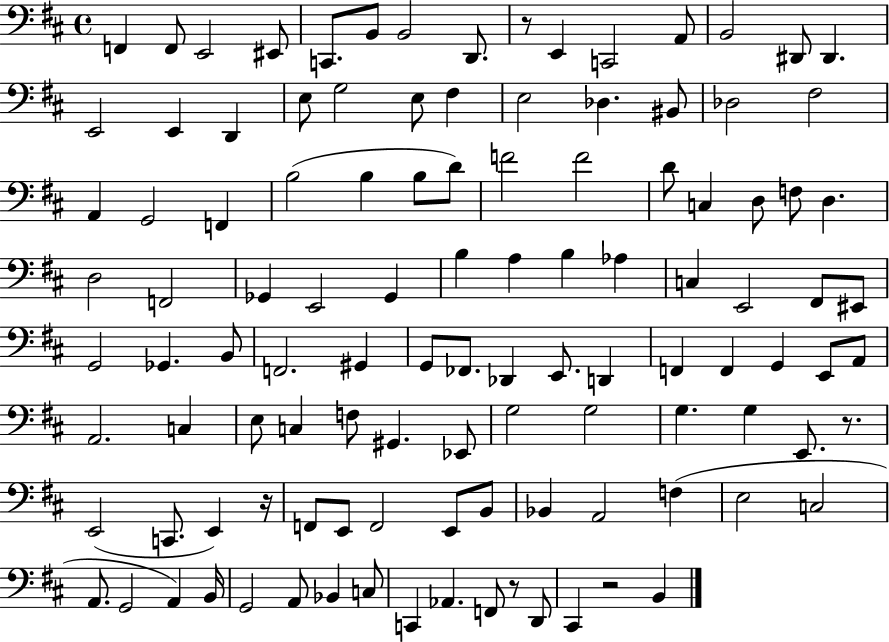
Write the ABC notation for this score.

X:1
T:
M:C
L:1/8
K:D clef=bass
=F,,2 =F,, E,,4 ^E,, | =C,,3/2 B,, B,,4 D,,3/2 | z E,,2 =C,,4 A,, | B,,4 ^D,, ^D,,3 |
E,,4 E,,2 D,,2 | E, G,4 E, F,2 | E,4 _D,3 ^B,, | _D,4 F,4 |
A,,2 G,,4 =F,,2 | (B,4 B,2 B, D) | =F4 =F4 | D =C,2 D, =F, D,3 |
D,4 =F,,4 | _G,,2 E,,4 _G,,2 | B,2 A,2 B,2 _A,2 | =C,2 E,,4 F,, ^E,, |
G,,4 _G,,3 B,, | =F,,6 ^G,,2 | G,, _F,,3/2 _D,,2 E,,3/2 =D,,2 | =F,,2 =F,,2 G,,2 E,, A,, |
A,,6 =C,2 | E, =C,2 =F, ^G,,3 _E,, | G,4 G,4 | G,3 G,2 E,,3/2 z3/2 |
(E,,4 =C,,3/2 E,,2) z/2 | =F,, E,, =F,,4 E,, B,, | _B,,2 A,,4 (=F,2 | E,4 =C,4 |
A,,3/2 G,,4 A,,2) B,,/2 | G,,4 A,, _B,,2 =C, | =C,,2 _A,,3 =F,, z D,, | C,,2 z4 B,,2 |]